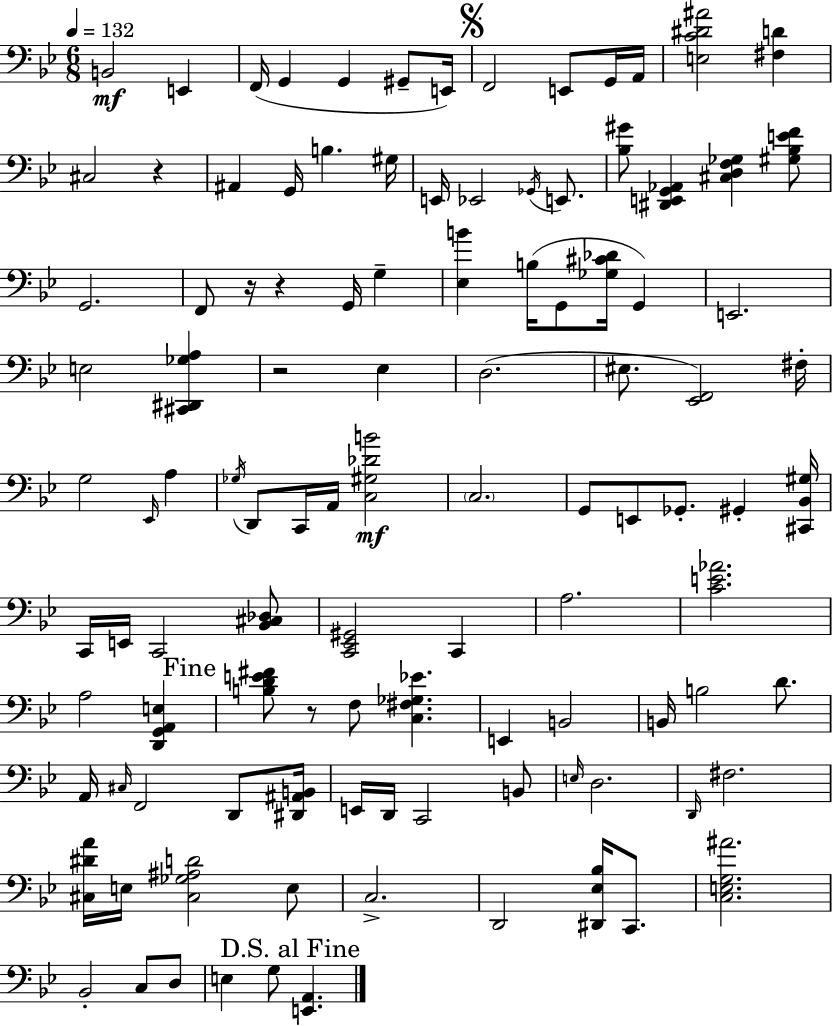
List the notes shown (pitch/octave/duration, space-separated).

B2/h E2/q F2/s G2/q G2/q G#2/e E2/s F2/h E2/e G2/s A2/s [E3,C4,D#4,A#4]/h [F#3,D4]/q C#3/h R/q A#2/q G2/s B3/q. G#3/s E2/s Eb2/h {Gb2/s} E2/e. [Bb3,G#4]/e [D#2,E2,G2,Ab2]/q [C#3,D3,F3,Gb3]/q [G#3,Bb3,E4,F4]/e G2/h. F2/e R/s R/q G2/s G3/q [Eb3,B4]/q B3/s G2/e [Gb3,C#4,Db4]/s G2/q E2/h. E3/h [C#2,D#2,Gb3,A3]/q R/h Eb3/q D3/h. E#3/e. [Eb2,F2]/h F#3/s G3/h {Eb2/s} A3/q {Gb3/s} D2/e C2/s A2/s [C3,G#3,Db4,B4]/h C3/h. G2/e E2/e Gb2/e. G#2/q [C#2,Bb2,G#3]/s C2/s E2/s C2/h [Bb2,C#3,Db3]/e [C2,Eb2,G#2]/h C2/q A3/h. [C4,E4,Ab4]/h. A3/h [D2,G2,A2,E3]/q [B3,D4,E4,F#4]/e R/e F3/e [C3,F#3,Gb3,Eb4]/q. E2/q B2/h B2/s B3/h D4/e. A2/s {C#3/s} F2/h D2/e [D#2,A#2,B2]/s E2/s D2/s C2/h B2/e {E3/s} D3/h. {D2/s} F#3/h. [C#3,D#4,A4]/s E3/s [C#3,Gb3,A#3,D4]/h E3/e C3/h. D2/h [D#2,Eb3,Bb3]/s C2/e. [C3,E3,G3,A#4]/h. Bb2/h C3/e D3/e E3/q G3/e [E2,A2]/q.